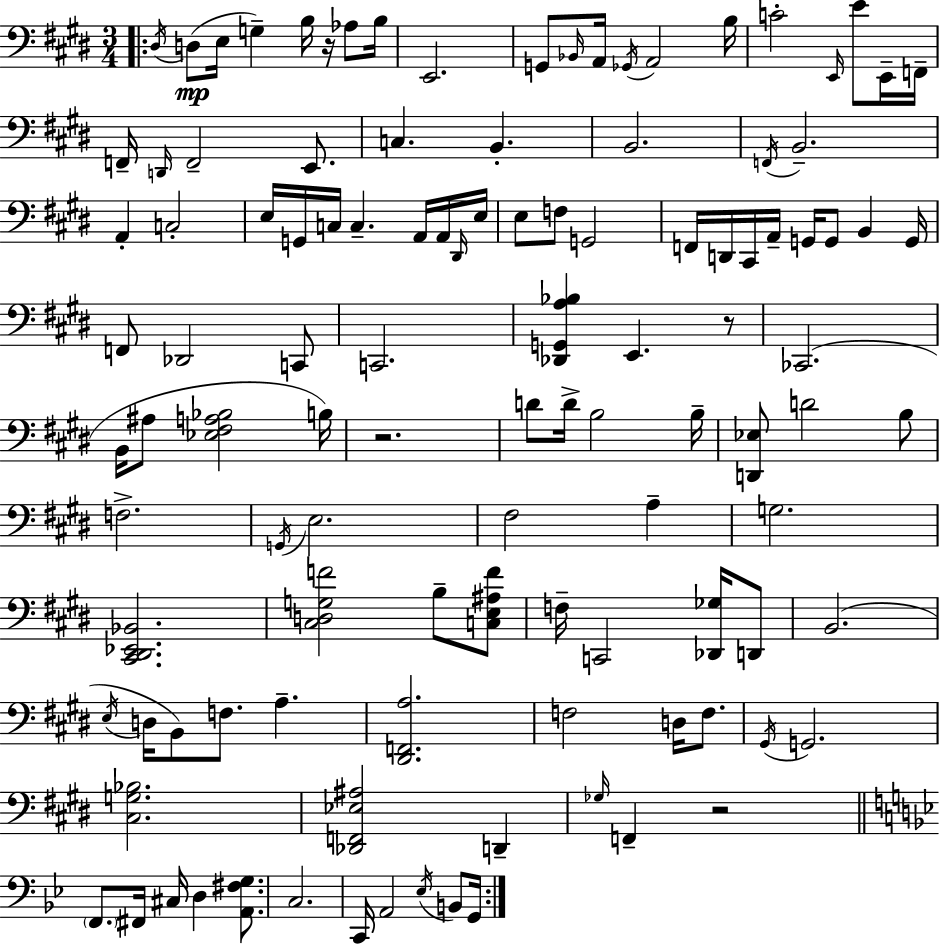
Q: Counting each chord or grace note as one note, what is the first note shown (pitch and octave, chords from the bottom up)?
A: D#3